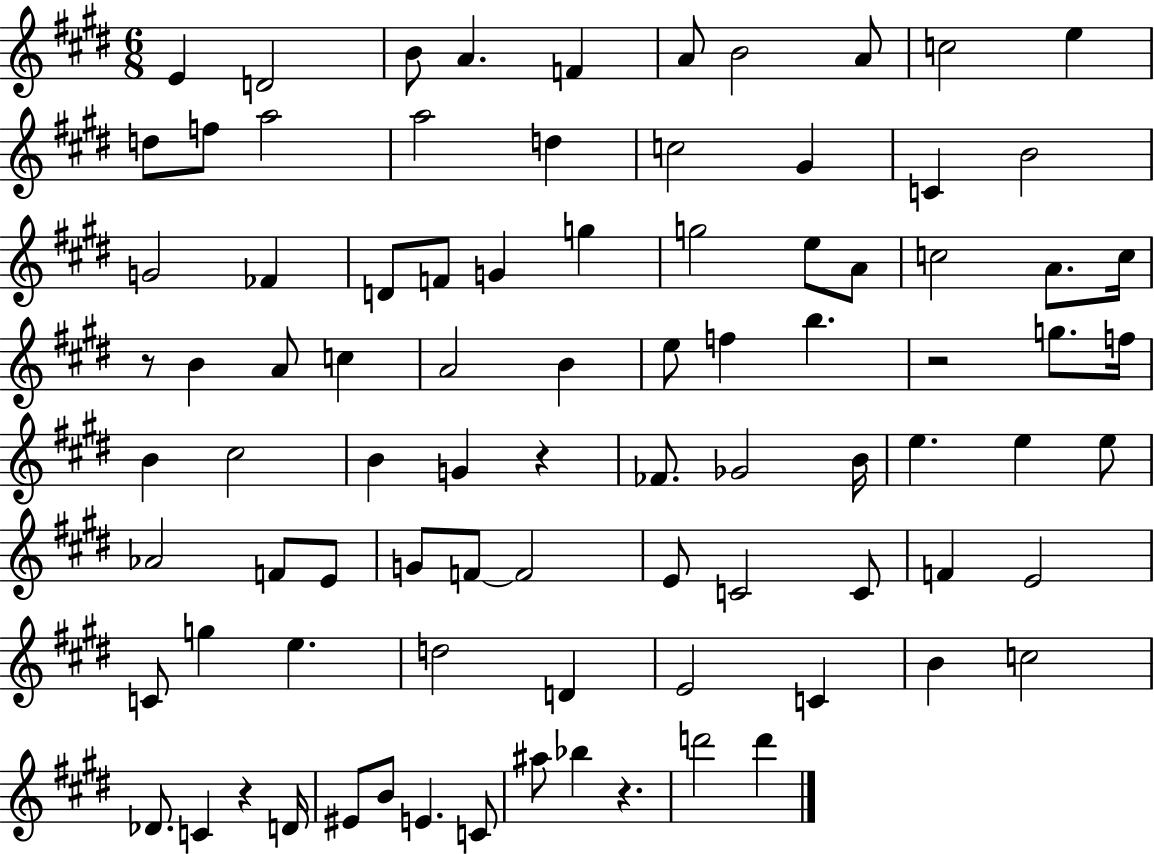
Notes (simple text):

E4/q D4/h B4/e A4/q. F4/q A4/e B4/h A4/e C5/h E5/q D5/e F5/e A5/h A5/h D5/q C5/h G#4/q C4/q B4/h G4/h Fb4/q D4/e F4/e G4/q G5/q G5/h E5/e A4/e C5/h A4/e. C5/s R/e B4/q A4/e C5/q A4/h B4/q E5/e F5/q B5/q. R/h G5/e. F5/s B4/q C#5/h B4/q G4/q R/q Fb4/e. Gb4/h B4/s E5/q. E5/q E5/e Ab4/h F4/e E4/e G4/e F4/e F4/h E4/e C4/h C4/e F4/q E4/h C4/e G5/q E5/q. D5/h D4/q E4/h C4/q B4/q C5/h Db4/e. C4/q R/q D4/s E#4/e B4/e E4/q. C4/e A#5/e Bb5/q R/q. D6/h D6/q